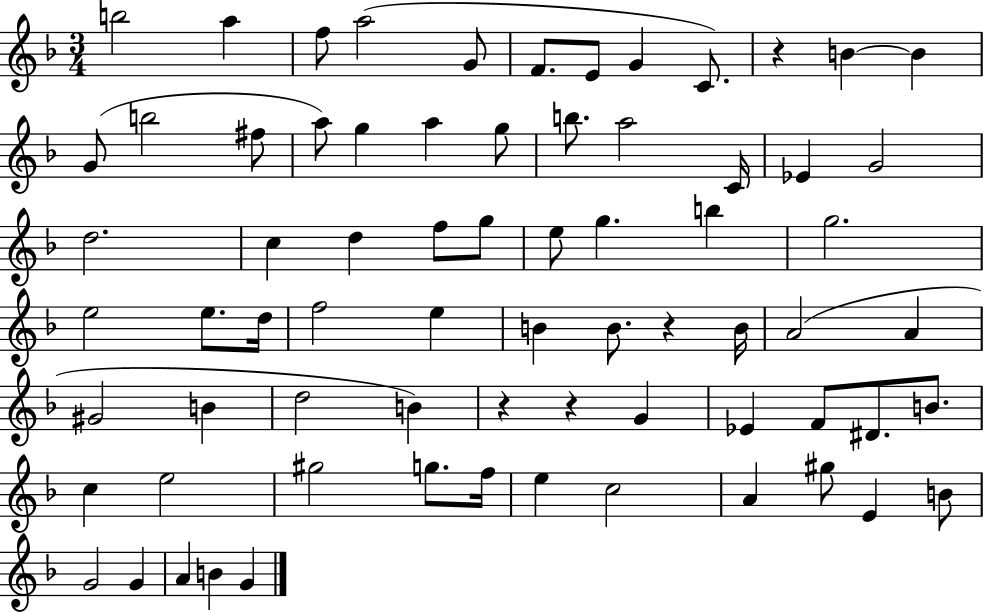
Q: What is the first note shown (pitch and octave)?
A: B5